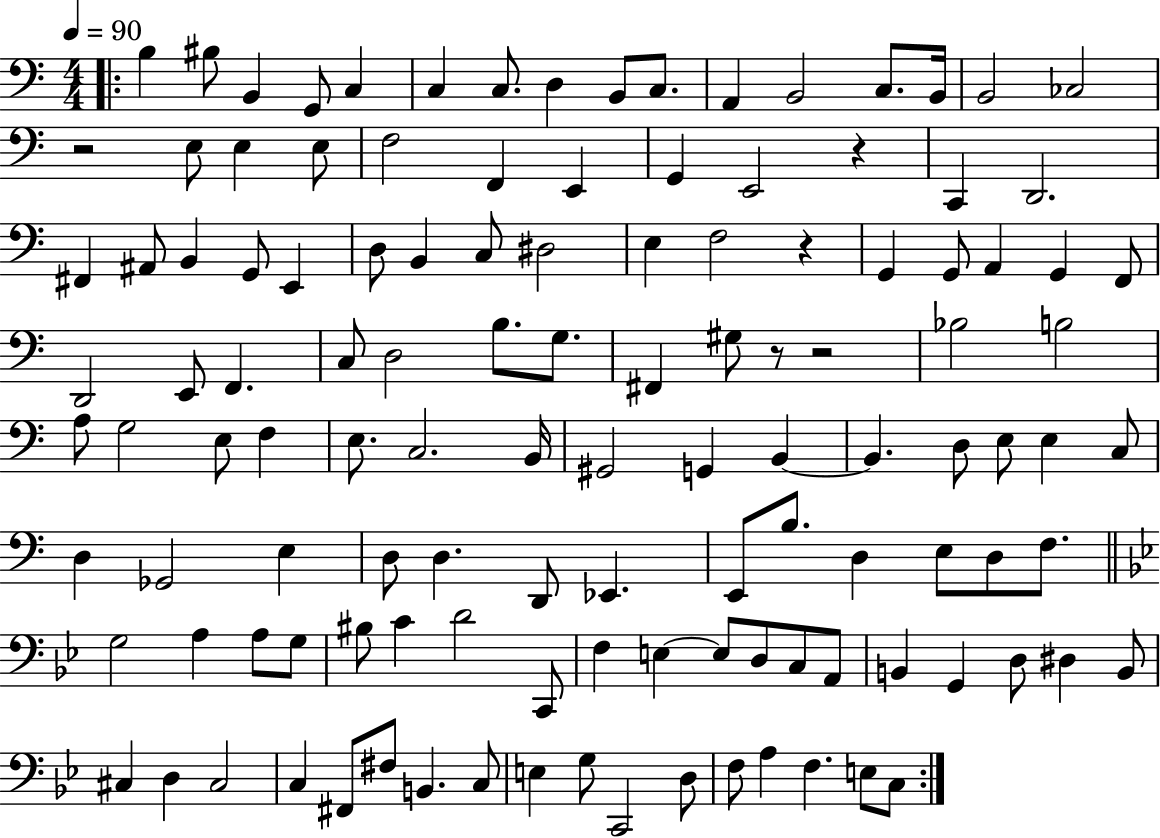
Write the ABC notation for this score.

X:1
T:
M:4/4
L:1/8
Q:1/4=90
K:C clef=bass
|: B,2 ^B, =B,,2 G,, C,2 | C,2 C,3/2 D,2 B,, C,3/2 | A,,2 B,,4 C,3/2 B,,/2 | B,,4 _C,4 |
z4 E, E,2 E, | F,4 F,,2 E,,2 | G,,2 E,,4 z2 | C,,2 D,,6 |
^F,,2 ^A,, B,,2 G,, E,,2 | D, B,,2 C, ^D,4 | E,2 F,4 z2 | G,,2 G,, A,,2 G,,2 F,, |
D,,4 E,, F,,3 | C, D,4 B,3/2 G,3/2 | ^F,,2 ^G, z z4 | _B,4 =B,4 |
A, G,4 E, F,2 | E,3/2 C,6 B,,/2 | ^G,,4 =G,,2 B,,2- | B,,3 D, E, E,2 C, |
D,2 _G,,4 E,2 | D, D,3 D,, _E,,3 | E,, B,3/2 D,2 E, D, F,3/2 ||
K:Gm clef=bass
G,4 A,2 A, G, | ^B, C2 D4 C,, | F,2 =E,2- =E, D, C, A,, | =B,,2 G,,2 D, ^D,2 =B,, |
^C,2 D,2 ^C,4 | C,2 ^F,, ^F, =B,,3 C, | =E,2 G, C,,4 D, | F, A,2 F,3 =E, C, :|